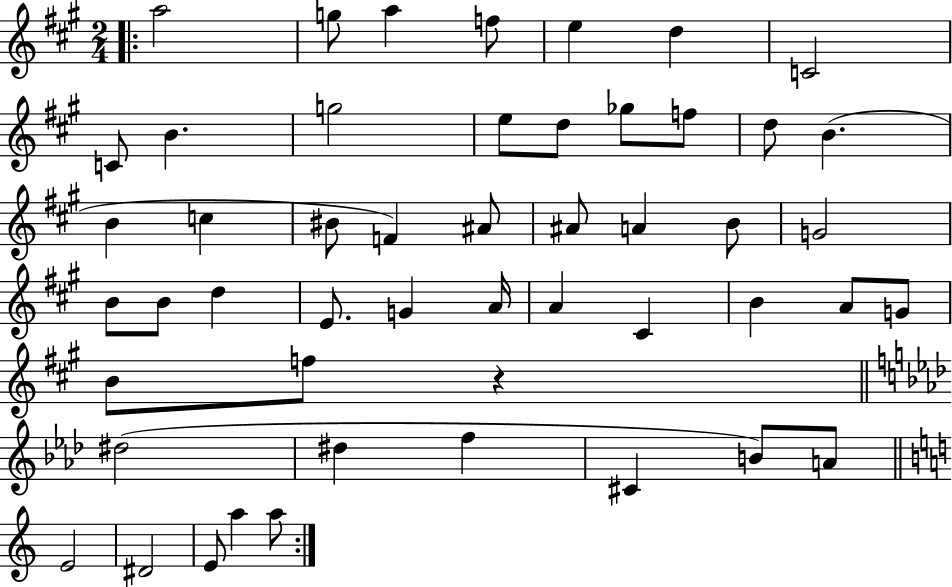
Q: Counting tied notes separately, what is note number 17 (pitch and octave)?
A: B4